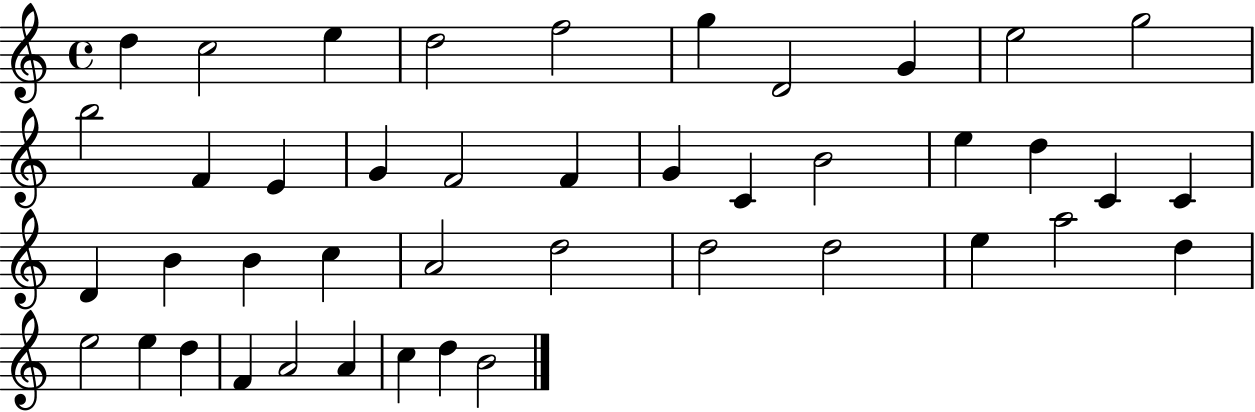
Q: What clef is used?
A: treble